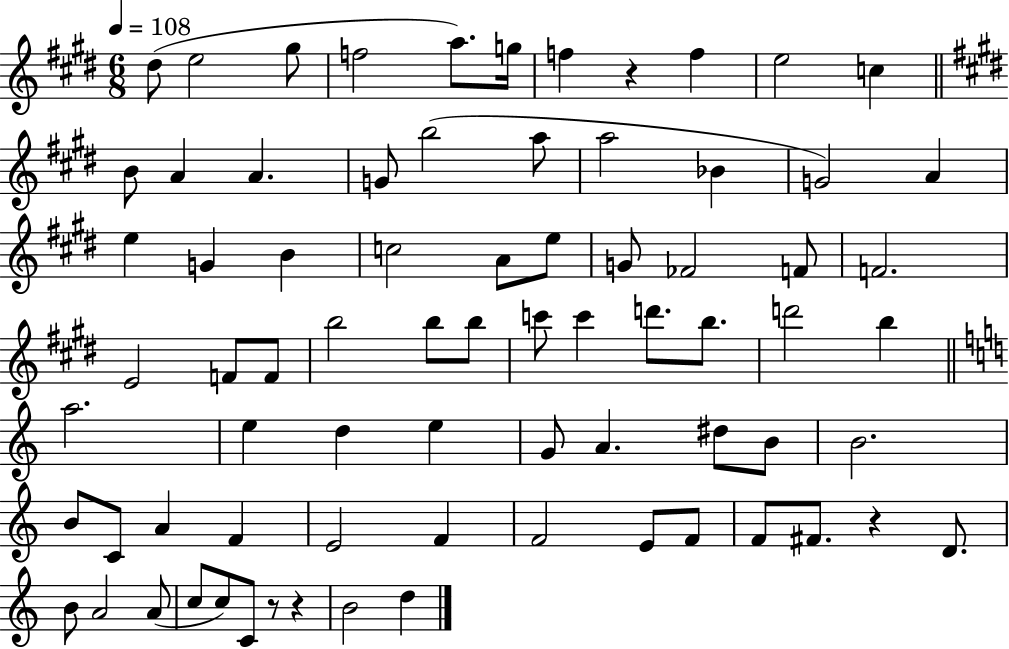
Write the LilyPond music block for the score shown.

{
  \clef treble
  \numericTimeSignature
  \time 6/8
  \key e \major
  \tempo 4 = 108
  dis''8( e''2 gis''8 | f''2 a''8.) g''16 | f''4 r4 f''4 | e''2 c''4 | \break \bar "||" \break \key e \major b'8 a'4 a'4. | g'8 b''2( a''8 | a''2 bes'4 | g'2) a'4 | \break e''4 g'4 b'4 | c''2 a'8 e''8 | g'8 fes'2 f'8 | f'2. | \break e'2 f'8 f'8 | b''2 b''8 b''8 | c'''8 c'''4 d'''8. b''8. | d'''2 b''4 | \break \bar "||" \break \key a \minor a''2. | e''4 d''4 e''4 | g'8 a'4. dis''8 b'8 | b'2. | \break b'8 c'8 a'4 f'4 | e'2 f'4 | f'2 e'8 f'8 | f'8 fis'8. r4 d'8. | \break b'8 a'2 a'8( | c''8 c''8) c'8 r8 r4 | b'2 d''4 | \bar "|."
}